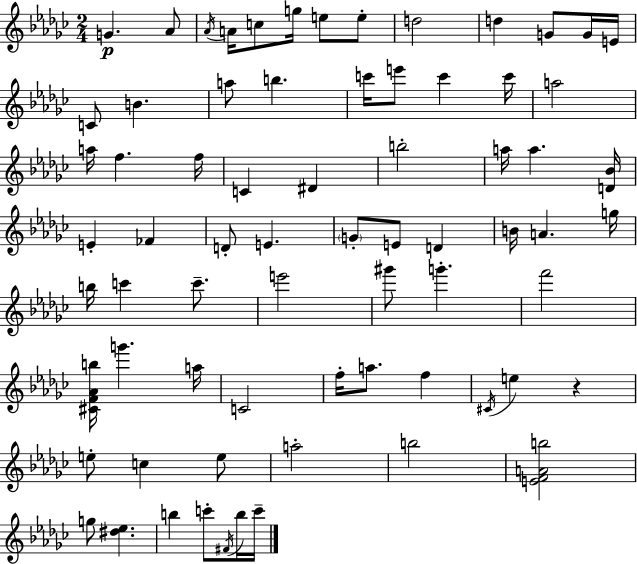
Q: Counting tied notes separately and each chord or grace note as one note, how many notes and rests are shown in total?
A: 71